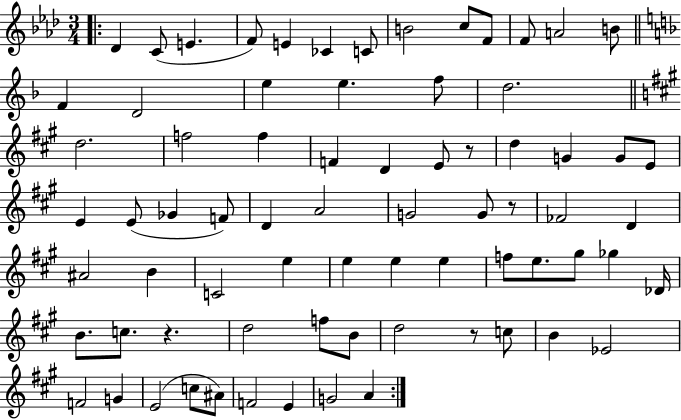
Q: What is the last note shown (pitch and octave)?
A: A4